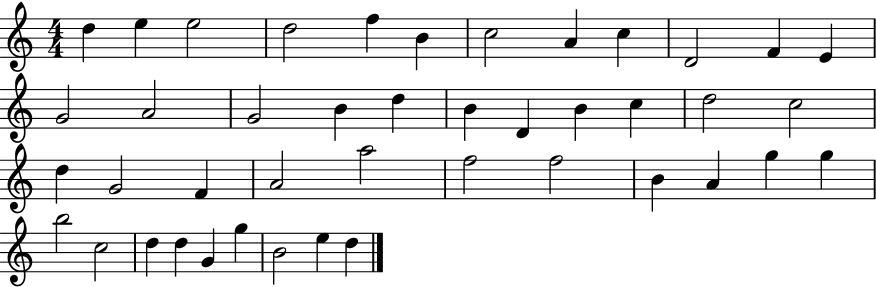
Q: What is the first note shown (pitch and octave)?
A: D5